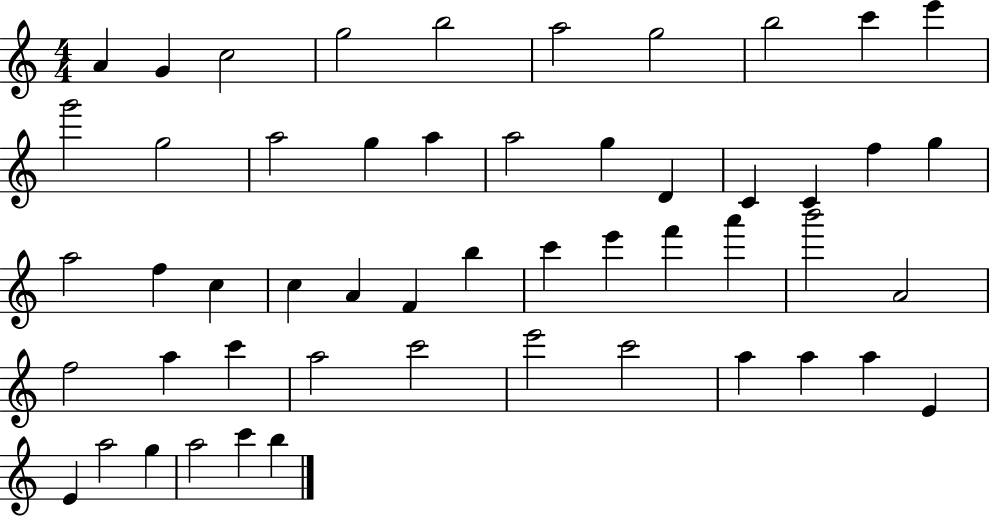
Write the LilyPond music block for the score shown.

{
  \clef treble
  \numericTimeSignature
  \time 4/4
  \key c \major
  a'4 g'4 c''2 | g''2 b''2 | a''2 g''2 | b''2 c'''4 e'''4 | \break g'''2 g''2 | a''2 g''4 a''4 | a''2 g''4 d'4 | c'4 c'4 f''4 g''4 | \break a''2 f''4 c''4 | c''4 a'4 f'4 b''4 | c'''4 e'''4 f'''4 a'''4 | b'''2 a'2 | \break f''2 a''4 c'''4 | a''2 c'''2 | e'''2 c'''2 | a''4 a''4 a''4 e'4 | \break e'4 a''2 g''4 | a''2 c'''4 b''4 | \bar "|."
}